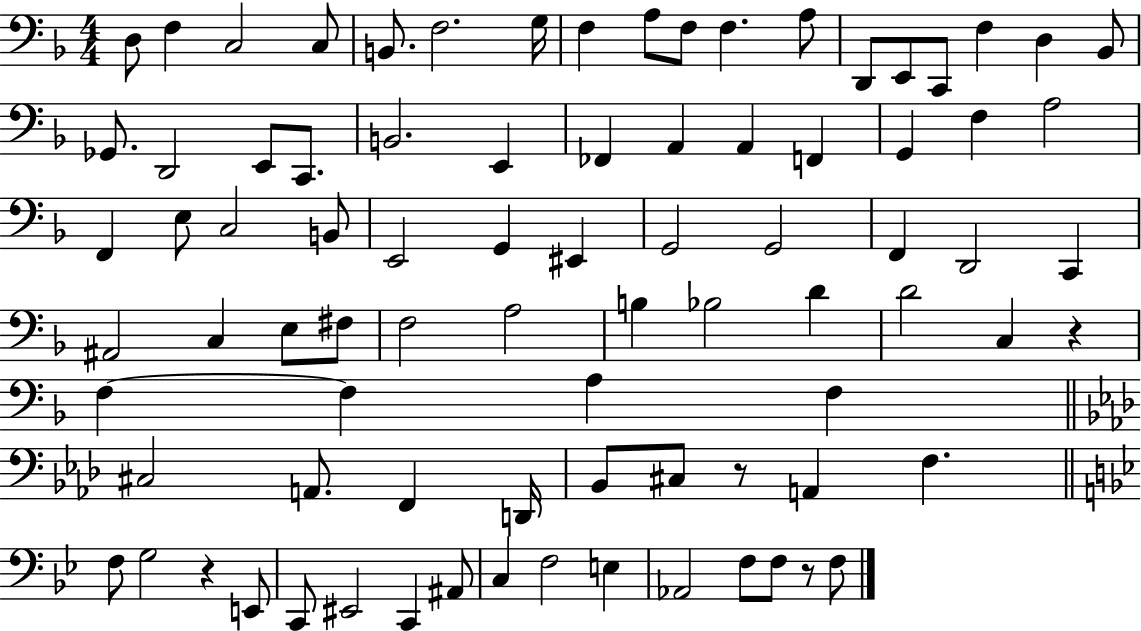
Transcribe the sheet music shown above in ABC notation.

X:1
T:
M:4/4
L:1/8
K:F clef=bass
D, F,2 C,4 C, | =B,,3/2 F,6 G,/2 | F,2 A, F, F,3 A, | D,, E,, C,, F,2 D,2 B,, |
_G,,3/2 D,,4 E,, C,,3/2 | =B,,6 E,,2 | _F,,2 A,,2 A,,2 =F,,2 | G,,2 F,2 A,4 |
F,,2 E, C,4 =B,, | E,,4 G,,2 ^E,,2 | G,,4 G,,4 | F,,2 D,,4 C,,2 |
^A,,4 C,2 E, ^F, | F,4 A,4 | =B,2 _B,4 D2 | D4 C,2 z2 |
F,2- F,2 A,2 F,2 ||
K:Ab clef=bass
^C,4 =A,,3/2 F,,2 =D,,/2 | B,, ^C, z =A,,2 F,3 ||
K:Bb clef=bass
F, G,4 z2 =E,, | C,, ^E,,4 C,,2 ^A,, | C,2 F,4 =E,2 | _A,,4 F, F, z F, |]